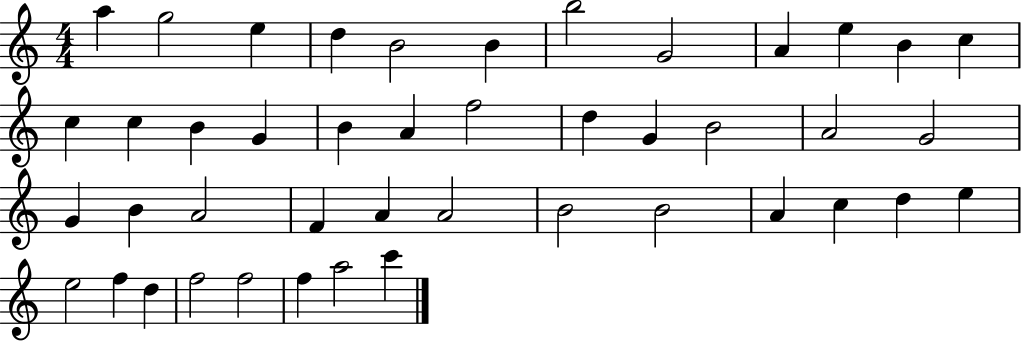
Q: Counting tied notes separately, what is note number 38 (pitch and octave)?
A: F5